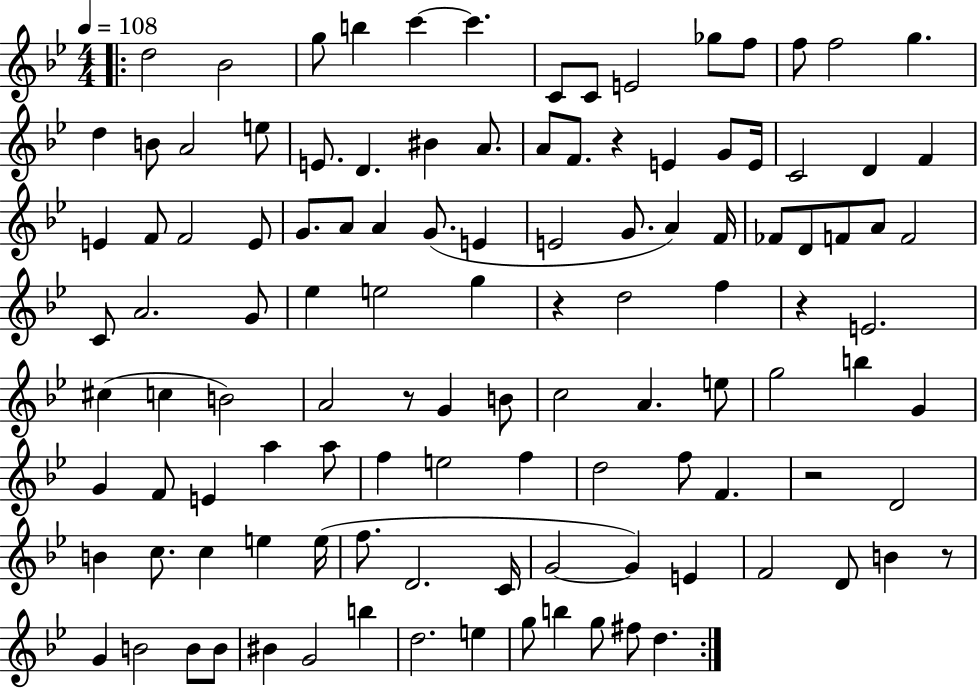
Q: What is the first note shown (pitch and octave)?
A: D5